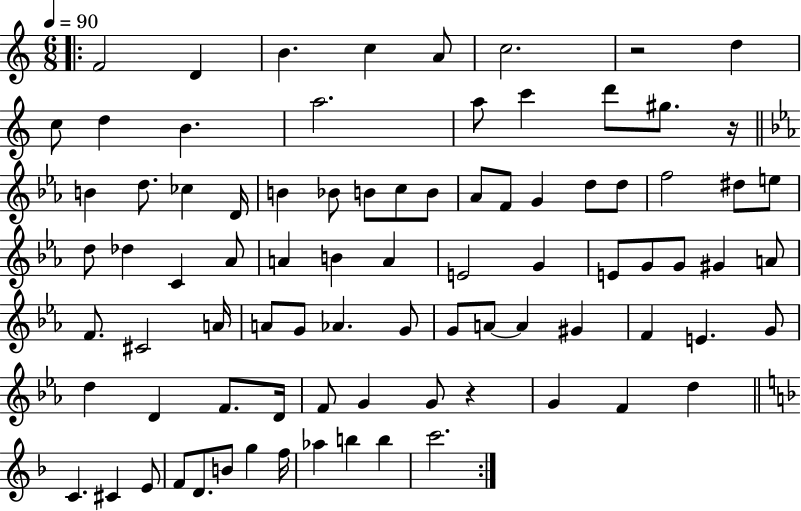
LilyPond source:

{
  \clef treble
  \numericTimeSignature
  \time 6/8
  \key c \major
  \tempo 4 = 90
  \repeat volta 2 { \bar ".|:" f'2 d'4 | b'4. c''4 a'8 | c''2. | r2 d''4 | \break c''8 d''4 b'4. | a''2. | a''8 c'''4 d'''8 gis''8. r16 | \bar "||" \break \key c \minor b'4 d''8. ces''4 d'16 | b'4 bes'8 b'8 c''8 b'8 | aes'8 f'8 g'4 d''8 d''8 | f''2 dis''8 e''8 | \break d''8 des''4 c'4 aes'8 | a'4 b'4 a'4 | e'2 g'4 | e'8 g'8 g'8 gis'4 a'8 | \break f'8. cis'2 a'16 | a'8 g'8 aes'4. g'8 | g'8 a'8~ a'4 gis'4 | f'4 e'4. g'8 | \break d''4 d'4 f'8. d'16 | f'8 g'4 g'8 r4 | g'4 f'4 d''4 | \bar "||" \break \key d \minor c'4. cis'4 e'8 | f'8 d'8. b'8 g''4 f''16 | aes''4 b''4 b''4 | c'''2. | \break }
}